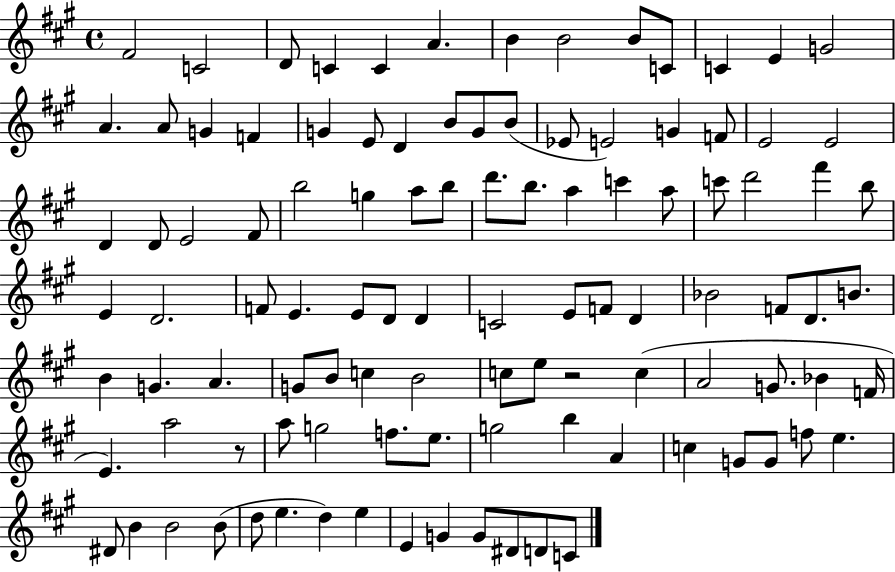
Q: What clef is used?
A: treble